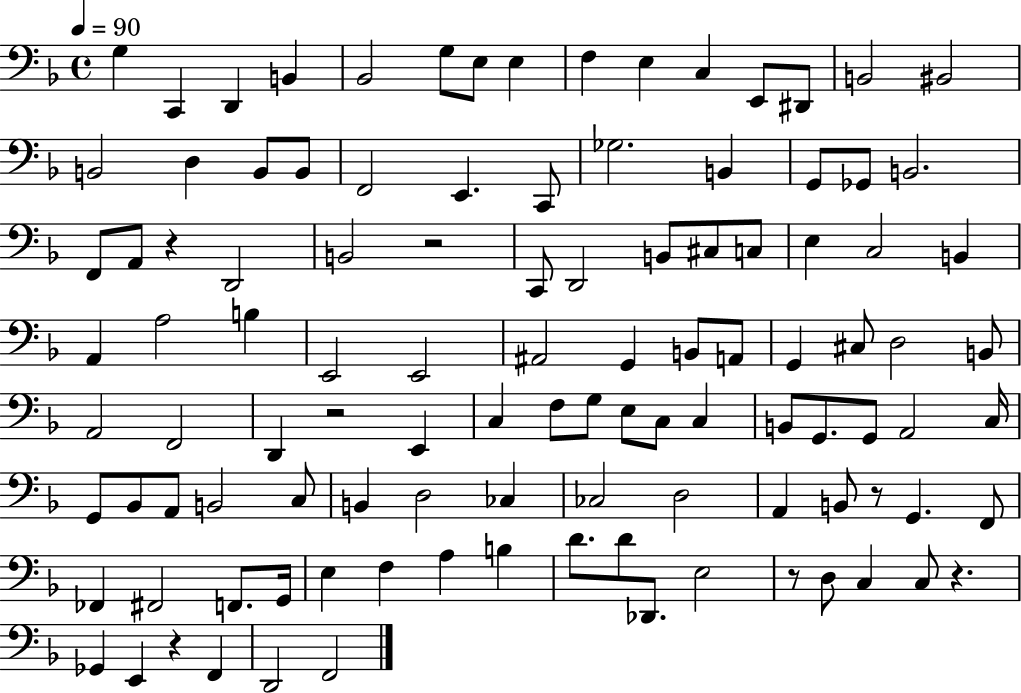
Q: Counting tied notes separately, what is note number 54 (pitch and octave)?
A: F2